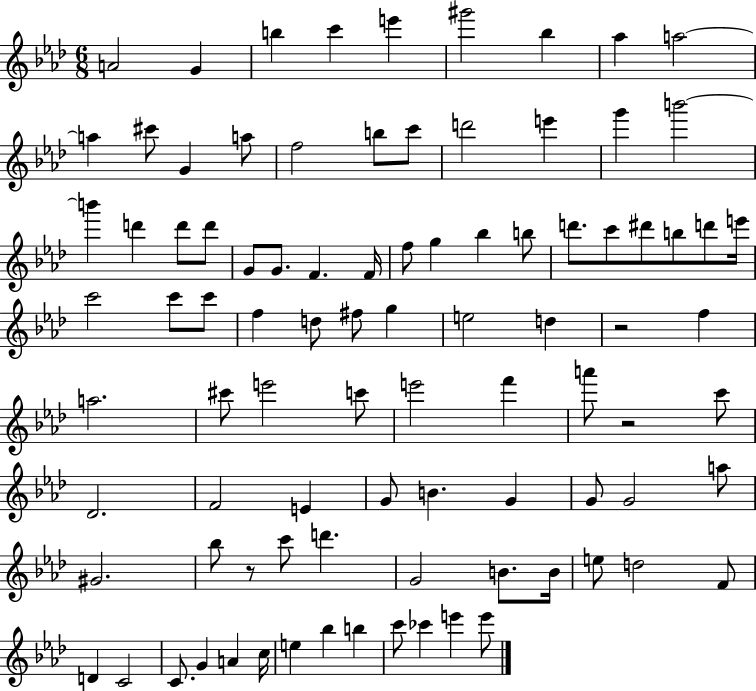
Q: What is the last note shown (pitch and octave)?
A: E6